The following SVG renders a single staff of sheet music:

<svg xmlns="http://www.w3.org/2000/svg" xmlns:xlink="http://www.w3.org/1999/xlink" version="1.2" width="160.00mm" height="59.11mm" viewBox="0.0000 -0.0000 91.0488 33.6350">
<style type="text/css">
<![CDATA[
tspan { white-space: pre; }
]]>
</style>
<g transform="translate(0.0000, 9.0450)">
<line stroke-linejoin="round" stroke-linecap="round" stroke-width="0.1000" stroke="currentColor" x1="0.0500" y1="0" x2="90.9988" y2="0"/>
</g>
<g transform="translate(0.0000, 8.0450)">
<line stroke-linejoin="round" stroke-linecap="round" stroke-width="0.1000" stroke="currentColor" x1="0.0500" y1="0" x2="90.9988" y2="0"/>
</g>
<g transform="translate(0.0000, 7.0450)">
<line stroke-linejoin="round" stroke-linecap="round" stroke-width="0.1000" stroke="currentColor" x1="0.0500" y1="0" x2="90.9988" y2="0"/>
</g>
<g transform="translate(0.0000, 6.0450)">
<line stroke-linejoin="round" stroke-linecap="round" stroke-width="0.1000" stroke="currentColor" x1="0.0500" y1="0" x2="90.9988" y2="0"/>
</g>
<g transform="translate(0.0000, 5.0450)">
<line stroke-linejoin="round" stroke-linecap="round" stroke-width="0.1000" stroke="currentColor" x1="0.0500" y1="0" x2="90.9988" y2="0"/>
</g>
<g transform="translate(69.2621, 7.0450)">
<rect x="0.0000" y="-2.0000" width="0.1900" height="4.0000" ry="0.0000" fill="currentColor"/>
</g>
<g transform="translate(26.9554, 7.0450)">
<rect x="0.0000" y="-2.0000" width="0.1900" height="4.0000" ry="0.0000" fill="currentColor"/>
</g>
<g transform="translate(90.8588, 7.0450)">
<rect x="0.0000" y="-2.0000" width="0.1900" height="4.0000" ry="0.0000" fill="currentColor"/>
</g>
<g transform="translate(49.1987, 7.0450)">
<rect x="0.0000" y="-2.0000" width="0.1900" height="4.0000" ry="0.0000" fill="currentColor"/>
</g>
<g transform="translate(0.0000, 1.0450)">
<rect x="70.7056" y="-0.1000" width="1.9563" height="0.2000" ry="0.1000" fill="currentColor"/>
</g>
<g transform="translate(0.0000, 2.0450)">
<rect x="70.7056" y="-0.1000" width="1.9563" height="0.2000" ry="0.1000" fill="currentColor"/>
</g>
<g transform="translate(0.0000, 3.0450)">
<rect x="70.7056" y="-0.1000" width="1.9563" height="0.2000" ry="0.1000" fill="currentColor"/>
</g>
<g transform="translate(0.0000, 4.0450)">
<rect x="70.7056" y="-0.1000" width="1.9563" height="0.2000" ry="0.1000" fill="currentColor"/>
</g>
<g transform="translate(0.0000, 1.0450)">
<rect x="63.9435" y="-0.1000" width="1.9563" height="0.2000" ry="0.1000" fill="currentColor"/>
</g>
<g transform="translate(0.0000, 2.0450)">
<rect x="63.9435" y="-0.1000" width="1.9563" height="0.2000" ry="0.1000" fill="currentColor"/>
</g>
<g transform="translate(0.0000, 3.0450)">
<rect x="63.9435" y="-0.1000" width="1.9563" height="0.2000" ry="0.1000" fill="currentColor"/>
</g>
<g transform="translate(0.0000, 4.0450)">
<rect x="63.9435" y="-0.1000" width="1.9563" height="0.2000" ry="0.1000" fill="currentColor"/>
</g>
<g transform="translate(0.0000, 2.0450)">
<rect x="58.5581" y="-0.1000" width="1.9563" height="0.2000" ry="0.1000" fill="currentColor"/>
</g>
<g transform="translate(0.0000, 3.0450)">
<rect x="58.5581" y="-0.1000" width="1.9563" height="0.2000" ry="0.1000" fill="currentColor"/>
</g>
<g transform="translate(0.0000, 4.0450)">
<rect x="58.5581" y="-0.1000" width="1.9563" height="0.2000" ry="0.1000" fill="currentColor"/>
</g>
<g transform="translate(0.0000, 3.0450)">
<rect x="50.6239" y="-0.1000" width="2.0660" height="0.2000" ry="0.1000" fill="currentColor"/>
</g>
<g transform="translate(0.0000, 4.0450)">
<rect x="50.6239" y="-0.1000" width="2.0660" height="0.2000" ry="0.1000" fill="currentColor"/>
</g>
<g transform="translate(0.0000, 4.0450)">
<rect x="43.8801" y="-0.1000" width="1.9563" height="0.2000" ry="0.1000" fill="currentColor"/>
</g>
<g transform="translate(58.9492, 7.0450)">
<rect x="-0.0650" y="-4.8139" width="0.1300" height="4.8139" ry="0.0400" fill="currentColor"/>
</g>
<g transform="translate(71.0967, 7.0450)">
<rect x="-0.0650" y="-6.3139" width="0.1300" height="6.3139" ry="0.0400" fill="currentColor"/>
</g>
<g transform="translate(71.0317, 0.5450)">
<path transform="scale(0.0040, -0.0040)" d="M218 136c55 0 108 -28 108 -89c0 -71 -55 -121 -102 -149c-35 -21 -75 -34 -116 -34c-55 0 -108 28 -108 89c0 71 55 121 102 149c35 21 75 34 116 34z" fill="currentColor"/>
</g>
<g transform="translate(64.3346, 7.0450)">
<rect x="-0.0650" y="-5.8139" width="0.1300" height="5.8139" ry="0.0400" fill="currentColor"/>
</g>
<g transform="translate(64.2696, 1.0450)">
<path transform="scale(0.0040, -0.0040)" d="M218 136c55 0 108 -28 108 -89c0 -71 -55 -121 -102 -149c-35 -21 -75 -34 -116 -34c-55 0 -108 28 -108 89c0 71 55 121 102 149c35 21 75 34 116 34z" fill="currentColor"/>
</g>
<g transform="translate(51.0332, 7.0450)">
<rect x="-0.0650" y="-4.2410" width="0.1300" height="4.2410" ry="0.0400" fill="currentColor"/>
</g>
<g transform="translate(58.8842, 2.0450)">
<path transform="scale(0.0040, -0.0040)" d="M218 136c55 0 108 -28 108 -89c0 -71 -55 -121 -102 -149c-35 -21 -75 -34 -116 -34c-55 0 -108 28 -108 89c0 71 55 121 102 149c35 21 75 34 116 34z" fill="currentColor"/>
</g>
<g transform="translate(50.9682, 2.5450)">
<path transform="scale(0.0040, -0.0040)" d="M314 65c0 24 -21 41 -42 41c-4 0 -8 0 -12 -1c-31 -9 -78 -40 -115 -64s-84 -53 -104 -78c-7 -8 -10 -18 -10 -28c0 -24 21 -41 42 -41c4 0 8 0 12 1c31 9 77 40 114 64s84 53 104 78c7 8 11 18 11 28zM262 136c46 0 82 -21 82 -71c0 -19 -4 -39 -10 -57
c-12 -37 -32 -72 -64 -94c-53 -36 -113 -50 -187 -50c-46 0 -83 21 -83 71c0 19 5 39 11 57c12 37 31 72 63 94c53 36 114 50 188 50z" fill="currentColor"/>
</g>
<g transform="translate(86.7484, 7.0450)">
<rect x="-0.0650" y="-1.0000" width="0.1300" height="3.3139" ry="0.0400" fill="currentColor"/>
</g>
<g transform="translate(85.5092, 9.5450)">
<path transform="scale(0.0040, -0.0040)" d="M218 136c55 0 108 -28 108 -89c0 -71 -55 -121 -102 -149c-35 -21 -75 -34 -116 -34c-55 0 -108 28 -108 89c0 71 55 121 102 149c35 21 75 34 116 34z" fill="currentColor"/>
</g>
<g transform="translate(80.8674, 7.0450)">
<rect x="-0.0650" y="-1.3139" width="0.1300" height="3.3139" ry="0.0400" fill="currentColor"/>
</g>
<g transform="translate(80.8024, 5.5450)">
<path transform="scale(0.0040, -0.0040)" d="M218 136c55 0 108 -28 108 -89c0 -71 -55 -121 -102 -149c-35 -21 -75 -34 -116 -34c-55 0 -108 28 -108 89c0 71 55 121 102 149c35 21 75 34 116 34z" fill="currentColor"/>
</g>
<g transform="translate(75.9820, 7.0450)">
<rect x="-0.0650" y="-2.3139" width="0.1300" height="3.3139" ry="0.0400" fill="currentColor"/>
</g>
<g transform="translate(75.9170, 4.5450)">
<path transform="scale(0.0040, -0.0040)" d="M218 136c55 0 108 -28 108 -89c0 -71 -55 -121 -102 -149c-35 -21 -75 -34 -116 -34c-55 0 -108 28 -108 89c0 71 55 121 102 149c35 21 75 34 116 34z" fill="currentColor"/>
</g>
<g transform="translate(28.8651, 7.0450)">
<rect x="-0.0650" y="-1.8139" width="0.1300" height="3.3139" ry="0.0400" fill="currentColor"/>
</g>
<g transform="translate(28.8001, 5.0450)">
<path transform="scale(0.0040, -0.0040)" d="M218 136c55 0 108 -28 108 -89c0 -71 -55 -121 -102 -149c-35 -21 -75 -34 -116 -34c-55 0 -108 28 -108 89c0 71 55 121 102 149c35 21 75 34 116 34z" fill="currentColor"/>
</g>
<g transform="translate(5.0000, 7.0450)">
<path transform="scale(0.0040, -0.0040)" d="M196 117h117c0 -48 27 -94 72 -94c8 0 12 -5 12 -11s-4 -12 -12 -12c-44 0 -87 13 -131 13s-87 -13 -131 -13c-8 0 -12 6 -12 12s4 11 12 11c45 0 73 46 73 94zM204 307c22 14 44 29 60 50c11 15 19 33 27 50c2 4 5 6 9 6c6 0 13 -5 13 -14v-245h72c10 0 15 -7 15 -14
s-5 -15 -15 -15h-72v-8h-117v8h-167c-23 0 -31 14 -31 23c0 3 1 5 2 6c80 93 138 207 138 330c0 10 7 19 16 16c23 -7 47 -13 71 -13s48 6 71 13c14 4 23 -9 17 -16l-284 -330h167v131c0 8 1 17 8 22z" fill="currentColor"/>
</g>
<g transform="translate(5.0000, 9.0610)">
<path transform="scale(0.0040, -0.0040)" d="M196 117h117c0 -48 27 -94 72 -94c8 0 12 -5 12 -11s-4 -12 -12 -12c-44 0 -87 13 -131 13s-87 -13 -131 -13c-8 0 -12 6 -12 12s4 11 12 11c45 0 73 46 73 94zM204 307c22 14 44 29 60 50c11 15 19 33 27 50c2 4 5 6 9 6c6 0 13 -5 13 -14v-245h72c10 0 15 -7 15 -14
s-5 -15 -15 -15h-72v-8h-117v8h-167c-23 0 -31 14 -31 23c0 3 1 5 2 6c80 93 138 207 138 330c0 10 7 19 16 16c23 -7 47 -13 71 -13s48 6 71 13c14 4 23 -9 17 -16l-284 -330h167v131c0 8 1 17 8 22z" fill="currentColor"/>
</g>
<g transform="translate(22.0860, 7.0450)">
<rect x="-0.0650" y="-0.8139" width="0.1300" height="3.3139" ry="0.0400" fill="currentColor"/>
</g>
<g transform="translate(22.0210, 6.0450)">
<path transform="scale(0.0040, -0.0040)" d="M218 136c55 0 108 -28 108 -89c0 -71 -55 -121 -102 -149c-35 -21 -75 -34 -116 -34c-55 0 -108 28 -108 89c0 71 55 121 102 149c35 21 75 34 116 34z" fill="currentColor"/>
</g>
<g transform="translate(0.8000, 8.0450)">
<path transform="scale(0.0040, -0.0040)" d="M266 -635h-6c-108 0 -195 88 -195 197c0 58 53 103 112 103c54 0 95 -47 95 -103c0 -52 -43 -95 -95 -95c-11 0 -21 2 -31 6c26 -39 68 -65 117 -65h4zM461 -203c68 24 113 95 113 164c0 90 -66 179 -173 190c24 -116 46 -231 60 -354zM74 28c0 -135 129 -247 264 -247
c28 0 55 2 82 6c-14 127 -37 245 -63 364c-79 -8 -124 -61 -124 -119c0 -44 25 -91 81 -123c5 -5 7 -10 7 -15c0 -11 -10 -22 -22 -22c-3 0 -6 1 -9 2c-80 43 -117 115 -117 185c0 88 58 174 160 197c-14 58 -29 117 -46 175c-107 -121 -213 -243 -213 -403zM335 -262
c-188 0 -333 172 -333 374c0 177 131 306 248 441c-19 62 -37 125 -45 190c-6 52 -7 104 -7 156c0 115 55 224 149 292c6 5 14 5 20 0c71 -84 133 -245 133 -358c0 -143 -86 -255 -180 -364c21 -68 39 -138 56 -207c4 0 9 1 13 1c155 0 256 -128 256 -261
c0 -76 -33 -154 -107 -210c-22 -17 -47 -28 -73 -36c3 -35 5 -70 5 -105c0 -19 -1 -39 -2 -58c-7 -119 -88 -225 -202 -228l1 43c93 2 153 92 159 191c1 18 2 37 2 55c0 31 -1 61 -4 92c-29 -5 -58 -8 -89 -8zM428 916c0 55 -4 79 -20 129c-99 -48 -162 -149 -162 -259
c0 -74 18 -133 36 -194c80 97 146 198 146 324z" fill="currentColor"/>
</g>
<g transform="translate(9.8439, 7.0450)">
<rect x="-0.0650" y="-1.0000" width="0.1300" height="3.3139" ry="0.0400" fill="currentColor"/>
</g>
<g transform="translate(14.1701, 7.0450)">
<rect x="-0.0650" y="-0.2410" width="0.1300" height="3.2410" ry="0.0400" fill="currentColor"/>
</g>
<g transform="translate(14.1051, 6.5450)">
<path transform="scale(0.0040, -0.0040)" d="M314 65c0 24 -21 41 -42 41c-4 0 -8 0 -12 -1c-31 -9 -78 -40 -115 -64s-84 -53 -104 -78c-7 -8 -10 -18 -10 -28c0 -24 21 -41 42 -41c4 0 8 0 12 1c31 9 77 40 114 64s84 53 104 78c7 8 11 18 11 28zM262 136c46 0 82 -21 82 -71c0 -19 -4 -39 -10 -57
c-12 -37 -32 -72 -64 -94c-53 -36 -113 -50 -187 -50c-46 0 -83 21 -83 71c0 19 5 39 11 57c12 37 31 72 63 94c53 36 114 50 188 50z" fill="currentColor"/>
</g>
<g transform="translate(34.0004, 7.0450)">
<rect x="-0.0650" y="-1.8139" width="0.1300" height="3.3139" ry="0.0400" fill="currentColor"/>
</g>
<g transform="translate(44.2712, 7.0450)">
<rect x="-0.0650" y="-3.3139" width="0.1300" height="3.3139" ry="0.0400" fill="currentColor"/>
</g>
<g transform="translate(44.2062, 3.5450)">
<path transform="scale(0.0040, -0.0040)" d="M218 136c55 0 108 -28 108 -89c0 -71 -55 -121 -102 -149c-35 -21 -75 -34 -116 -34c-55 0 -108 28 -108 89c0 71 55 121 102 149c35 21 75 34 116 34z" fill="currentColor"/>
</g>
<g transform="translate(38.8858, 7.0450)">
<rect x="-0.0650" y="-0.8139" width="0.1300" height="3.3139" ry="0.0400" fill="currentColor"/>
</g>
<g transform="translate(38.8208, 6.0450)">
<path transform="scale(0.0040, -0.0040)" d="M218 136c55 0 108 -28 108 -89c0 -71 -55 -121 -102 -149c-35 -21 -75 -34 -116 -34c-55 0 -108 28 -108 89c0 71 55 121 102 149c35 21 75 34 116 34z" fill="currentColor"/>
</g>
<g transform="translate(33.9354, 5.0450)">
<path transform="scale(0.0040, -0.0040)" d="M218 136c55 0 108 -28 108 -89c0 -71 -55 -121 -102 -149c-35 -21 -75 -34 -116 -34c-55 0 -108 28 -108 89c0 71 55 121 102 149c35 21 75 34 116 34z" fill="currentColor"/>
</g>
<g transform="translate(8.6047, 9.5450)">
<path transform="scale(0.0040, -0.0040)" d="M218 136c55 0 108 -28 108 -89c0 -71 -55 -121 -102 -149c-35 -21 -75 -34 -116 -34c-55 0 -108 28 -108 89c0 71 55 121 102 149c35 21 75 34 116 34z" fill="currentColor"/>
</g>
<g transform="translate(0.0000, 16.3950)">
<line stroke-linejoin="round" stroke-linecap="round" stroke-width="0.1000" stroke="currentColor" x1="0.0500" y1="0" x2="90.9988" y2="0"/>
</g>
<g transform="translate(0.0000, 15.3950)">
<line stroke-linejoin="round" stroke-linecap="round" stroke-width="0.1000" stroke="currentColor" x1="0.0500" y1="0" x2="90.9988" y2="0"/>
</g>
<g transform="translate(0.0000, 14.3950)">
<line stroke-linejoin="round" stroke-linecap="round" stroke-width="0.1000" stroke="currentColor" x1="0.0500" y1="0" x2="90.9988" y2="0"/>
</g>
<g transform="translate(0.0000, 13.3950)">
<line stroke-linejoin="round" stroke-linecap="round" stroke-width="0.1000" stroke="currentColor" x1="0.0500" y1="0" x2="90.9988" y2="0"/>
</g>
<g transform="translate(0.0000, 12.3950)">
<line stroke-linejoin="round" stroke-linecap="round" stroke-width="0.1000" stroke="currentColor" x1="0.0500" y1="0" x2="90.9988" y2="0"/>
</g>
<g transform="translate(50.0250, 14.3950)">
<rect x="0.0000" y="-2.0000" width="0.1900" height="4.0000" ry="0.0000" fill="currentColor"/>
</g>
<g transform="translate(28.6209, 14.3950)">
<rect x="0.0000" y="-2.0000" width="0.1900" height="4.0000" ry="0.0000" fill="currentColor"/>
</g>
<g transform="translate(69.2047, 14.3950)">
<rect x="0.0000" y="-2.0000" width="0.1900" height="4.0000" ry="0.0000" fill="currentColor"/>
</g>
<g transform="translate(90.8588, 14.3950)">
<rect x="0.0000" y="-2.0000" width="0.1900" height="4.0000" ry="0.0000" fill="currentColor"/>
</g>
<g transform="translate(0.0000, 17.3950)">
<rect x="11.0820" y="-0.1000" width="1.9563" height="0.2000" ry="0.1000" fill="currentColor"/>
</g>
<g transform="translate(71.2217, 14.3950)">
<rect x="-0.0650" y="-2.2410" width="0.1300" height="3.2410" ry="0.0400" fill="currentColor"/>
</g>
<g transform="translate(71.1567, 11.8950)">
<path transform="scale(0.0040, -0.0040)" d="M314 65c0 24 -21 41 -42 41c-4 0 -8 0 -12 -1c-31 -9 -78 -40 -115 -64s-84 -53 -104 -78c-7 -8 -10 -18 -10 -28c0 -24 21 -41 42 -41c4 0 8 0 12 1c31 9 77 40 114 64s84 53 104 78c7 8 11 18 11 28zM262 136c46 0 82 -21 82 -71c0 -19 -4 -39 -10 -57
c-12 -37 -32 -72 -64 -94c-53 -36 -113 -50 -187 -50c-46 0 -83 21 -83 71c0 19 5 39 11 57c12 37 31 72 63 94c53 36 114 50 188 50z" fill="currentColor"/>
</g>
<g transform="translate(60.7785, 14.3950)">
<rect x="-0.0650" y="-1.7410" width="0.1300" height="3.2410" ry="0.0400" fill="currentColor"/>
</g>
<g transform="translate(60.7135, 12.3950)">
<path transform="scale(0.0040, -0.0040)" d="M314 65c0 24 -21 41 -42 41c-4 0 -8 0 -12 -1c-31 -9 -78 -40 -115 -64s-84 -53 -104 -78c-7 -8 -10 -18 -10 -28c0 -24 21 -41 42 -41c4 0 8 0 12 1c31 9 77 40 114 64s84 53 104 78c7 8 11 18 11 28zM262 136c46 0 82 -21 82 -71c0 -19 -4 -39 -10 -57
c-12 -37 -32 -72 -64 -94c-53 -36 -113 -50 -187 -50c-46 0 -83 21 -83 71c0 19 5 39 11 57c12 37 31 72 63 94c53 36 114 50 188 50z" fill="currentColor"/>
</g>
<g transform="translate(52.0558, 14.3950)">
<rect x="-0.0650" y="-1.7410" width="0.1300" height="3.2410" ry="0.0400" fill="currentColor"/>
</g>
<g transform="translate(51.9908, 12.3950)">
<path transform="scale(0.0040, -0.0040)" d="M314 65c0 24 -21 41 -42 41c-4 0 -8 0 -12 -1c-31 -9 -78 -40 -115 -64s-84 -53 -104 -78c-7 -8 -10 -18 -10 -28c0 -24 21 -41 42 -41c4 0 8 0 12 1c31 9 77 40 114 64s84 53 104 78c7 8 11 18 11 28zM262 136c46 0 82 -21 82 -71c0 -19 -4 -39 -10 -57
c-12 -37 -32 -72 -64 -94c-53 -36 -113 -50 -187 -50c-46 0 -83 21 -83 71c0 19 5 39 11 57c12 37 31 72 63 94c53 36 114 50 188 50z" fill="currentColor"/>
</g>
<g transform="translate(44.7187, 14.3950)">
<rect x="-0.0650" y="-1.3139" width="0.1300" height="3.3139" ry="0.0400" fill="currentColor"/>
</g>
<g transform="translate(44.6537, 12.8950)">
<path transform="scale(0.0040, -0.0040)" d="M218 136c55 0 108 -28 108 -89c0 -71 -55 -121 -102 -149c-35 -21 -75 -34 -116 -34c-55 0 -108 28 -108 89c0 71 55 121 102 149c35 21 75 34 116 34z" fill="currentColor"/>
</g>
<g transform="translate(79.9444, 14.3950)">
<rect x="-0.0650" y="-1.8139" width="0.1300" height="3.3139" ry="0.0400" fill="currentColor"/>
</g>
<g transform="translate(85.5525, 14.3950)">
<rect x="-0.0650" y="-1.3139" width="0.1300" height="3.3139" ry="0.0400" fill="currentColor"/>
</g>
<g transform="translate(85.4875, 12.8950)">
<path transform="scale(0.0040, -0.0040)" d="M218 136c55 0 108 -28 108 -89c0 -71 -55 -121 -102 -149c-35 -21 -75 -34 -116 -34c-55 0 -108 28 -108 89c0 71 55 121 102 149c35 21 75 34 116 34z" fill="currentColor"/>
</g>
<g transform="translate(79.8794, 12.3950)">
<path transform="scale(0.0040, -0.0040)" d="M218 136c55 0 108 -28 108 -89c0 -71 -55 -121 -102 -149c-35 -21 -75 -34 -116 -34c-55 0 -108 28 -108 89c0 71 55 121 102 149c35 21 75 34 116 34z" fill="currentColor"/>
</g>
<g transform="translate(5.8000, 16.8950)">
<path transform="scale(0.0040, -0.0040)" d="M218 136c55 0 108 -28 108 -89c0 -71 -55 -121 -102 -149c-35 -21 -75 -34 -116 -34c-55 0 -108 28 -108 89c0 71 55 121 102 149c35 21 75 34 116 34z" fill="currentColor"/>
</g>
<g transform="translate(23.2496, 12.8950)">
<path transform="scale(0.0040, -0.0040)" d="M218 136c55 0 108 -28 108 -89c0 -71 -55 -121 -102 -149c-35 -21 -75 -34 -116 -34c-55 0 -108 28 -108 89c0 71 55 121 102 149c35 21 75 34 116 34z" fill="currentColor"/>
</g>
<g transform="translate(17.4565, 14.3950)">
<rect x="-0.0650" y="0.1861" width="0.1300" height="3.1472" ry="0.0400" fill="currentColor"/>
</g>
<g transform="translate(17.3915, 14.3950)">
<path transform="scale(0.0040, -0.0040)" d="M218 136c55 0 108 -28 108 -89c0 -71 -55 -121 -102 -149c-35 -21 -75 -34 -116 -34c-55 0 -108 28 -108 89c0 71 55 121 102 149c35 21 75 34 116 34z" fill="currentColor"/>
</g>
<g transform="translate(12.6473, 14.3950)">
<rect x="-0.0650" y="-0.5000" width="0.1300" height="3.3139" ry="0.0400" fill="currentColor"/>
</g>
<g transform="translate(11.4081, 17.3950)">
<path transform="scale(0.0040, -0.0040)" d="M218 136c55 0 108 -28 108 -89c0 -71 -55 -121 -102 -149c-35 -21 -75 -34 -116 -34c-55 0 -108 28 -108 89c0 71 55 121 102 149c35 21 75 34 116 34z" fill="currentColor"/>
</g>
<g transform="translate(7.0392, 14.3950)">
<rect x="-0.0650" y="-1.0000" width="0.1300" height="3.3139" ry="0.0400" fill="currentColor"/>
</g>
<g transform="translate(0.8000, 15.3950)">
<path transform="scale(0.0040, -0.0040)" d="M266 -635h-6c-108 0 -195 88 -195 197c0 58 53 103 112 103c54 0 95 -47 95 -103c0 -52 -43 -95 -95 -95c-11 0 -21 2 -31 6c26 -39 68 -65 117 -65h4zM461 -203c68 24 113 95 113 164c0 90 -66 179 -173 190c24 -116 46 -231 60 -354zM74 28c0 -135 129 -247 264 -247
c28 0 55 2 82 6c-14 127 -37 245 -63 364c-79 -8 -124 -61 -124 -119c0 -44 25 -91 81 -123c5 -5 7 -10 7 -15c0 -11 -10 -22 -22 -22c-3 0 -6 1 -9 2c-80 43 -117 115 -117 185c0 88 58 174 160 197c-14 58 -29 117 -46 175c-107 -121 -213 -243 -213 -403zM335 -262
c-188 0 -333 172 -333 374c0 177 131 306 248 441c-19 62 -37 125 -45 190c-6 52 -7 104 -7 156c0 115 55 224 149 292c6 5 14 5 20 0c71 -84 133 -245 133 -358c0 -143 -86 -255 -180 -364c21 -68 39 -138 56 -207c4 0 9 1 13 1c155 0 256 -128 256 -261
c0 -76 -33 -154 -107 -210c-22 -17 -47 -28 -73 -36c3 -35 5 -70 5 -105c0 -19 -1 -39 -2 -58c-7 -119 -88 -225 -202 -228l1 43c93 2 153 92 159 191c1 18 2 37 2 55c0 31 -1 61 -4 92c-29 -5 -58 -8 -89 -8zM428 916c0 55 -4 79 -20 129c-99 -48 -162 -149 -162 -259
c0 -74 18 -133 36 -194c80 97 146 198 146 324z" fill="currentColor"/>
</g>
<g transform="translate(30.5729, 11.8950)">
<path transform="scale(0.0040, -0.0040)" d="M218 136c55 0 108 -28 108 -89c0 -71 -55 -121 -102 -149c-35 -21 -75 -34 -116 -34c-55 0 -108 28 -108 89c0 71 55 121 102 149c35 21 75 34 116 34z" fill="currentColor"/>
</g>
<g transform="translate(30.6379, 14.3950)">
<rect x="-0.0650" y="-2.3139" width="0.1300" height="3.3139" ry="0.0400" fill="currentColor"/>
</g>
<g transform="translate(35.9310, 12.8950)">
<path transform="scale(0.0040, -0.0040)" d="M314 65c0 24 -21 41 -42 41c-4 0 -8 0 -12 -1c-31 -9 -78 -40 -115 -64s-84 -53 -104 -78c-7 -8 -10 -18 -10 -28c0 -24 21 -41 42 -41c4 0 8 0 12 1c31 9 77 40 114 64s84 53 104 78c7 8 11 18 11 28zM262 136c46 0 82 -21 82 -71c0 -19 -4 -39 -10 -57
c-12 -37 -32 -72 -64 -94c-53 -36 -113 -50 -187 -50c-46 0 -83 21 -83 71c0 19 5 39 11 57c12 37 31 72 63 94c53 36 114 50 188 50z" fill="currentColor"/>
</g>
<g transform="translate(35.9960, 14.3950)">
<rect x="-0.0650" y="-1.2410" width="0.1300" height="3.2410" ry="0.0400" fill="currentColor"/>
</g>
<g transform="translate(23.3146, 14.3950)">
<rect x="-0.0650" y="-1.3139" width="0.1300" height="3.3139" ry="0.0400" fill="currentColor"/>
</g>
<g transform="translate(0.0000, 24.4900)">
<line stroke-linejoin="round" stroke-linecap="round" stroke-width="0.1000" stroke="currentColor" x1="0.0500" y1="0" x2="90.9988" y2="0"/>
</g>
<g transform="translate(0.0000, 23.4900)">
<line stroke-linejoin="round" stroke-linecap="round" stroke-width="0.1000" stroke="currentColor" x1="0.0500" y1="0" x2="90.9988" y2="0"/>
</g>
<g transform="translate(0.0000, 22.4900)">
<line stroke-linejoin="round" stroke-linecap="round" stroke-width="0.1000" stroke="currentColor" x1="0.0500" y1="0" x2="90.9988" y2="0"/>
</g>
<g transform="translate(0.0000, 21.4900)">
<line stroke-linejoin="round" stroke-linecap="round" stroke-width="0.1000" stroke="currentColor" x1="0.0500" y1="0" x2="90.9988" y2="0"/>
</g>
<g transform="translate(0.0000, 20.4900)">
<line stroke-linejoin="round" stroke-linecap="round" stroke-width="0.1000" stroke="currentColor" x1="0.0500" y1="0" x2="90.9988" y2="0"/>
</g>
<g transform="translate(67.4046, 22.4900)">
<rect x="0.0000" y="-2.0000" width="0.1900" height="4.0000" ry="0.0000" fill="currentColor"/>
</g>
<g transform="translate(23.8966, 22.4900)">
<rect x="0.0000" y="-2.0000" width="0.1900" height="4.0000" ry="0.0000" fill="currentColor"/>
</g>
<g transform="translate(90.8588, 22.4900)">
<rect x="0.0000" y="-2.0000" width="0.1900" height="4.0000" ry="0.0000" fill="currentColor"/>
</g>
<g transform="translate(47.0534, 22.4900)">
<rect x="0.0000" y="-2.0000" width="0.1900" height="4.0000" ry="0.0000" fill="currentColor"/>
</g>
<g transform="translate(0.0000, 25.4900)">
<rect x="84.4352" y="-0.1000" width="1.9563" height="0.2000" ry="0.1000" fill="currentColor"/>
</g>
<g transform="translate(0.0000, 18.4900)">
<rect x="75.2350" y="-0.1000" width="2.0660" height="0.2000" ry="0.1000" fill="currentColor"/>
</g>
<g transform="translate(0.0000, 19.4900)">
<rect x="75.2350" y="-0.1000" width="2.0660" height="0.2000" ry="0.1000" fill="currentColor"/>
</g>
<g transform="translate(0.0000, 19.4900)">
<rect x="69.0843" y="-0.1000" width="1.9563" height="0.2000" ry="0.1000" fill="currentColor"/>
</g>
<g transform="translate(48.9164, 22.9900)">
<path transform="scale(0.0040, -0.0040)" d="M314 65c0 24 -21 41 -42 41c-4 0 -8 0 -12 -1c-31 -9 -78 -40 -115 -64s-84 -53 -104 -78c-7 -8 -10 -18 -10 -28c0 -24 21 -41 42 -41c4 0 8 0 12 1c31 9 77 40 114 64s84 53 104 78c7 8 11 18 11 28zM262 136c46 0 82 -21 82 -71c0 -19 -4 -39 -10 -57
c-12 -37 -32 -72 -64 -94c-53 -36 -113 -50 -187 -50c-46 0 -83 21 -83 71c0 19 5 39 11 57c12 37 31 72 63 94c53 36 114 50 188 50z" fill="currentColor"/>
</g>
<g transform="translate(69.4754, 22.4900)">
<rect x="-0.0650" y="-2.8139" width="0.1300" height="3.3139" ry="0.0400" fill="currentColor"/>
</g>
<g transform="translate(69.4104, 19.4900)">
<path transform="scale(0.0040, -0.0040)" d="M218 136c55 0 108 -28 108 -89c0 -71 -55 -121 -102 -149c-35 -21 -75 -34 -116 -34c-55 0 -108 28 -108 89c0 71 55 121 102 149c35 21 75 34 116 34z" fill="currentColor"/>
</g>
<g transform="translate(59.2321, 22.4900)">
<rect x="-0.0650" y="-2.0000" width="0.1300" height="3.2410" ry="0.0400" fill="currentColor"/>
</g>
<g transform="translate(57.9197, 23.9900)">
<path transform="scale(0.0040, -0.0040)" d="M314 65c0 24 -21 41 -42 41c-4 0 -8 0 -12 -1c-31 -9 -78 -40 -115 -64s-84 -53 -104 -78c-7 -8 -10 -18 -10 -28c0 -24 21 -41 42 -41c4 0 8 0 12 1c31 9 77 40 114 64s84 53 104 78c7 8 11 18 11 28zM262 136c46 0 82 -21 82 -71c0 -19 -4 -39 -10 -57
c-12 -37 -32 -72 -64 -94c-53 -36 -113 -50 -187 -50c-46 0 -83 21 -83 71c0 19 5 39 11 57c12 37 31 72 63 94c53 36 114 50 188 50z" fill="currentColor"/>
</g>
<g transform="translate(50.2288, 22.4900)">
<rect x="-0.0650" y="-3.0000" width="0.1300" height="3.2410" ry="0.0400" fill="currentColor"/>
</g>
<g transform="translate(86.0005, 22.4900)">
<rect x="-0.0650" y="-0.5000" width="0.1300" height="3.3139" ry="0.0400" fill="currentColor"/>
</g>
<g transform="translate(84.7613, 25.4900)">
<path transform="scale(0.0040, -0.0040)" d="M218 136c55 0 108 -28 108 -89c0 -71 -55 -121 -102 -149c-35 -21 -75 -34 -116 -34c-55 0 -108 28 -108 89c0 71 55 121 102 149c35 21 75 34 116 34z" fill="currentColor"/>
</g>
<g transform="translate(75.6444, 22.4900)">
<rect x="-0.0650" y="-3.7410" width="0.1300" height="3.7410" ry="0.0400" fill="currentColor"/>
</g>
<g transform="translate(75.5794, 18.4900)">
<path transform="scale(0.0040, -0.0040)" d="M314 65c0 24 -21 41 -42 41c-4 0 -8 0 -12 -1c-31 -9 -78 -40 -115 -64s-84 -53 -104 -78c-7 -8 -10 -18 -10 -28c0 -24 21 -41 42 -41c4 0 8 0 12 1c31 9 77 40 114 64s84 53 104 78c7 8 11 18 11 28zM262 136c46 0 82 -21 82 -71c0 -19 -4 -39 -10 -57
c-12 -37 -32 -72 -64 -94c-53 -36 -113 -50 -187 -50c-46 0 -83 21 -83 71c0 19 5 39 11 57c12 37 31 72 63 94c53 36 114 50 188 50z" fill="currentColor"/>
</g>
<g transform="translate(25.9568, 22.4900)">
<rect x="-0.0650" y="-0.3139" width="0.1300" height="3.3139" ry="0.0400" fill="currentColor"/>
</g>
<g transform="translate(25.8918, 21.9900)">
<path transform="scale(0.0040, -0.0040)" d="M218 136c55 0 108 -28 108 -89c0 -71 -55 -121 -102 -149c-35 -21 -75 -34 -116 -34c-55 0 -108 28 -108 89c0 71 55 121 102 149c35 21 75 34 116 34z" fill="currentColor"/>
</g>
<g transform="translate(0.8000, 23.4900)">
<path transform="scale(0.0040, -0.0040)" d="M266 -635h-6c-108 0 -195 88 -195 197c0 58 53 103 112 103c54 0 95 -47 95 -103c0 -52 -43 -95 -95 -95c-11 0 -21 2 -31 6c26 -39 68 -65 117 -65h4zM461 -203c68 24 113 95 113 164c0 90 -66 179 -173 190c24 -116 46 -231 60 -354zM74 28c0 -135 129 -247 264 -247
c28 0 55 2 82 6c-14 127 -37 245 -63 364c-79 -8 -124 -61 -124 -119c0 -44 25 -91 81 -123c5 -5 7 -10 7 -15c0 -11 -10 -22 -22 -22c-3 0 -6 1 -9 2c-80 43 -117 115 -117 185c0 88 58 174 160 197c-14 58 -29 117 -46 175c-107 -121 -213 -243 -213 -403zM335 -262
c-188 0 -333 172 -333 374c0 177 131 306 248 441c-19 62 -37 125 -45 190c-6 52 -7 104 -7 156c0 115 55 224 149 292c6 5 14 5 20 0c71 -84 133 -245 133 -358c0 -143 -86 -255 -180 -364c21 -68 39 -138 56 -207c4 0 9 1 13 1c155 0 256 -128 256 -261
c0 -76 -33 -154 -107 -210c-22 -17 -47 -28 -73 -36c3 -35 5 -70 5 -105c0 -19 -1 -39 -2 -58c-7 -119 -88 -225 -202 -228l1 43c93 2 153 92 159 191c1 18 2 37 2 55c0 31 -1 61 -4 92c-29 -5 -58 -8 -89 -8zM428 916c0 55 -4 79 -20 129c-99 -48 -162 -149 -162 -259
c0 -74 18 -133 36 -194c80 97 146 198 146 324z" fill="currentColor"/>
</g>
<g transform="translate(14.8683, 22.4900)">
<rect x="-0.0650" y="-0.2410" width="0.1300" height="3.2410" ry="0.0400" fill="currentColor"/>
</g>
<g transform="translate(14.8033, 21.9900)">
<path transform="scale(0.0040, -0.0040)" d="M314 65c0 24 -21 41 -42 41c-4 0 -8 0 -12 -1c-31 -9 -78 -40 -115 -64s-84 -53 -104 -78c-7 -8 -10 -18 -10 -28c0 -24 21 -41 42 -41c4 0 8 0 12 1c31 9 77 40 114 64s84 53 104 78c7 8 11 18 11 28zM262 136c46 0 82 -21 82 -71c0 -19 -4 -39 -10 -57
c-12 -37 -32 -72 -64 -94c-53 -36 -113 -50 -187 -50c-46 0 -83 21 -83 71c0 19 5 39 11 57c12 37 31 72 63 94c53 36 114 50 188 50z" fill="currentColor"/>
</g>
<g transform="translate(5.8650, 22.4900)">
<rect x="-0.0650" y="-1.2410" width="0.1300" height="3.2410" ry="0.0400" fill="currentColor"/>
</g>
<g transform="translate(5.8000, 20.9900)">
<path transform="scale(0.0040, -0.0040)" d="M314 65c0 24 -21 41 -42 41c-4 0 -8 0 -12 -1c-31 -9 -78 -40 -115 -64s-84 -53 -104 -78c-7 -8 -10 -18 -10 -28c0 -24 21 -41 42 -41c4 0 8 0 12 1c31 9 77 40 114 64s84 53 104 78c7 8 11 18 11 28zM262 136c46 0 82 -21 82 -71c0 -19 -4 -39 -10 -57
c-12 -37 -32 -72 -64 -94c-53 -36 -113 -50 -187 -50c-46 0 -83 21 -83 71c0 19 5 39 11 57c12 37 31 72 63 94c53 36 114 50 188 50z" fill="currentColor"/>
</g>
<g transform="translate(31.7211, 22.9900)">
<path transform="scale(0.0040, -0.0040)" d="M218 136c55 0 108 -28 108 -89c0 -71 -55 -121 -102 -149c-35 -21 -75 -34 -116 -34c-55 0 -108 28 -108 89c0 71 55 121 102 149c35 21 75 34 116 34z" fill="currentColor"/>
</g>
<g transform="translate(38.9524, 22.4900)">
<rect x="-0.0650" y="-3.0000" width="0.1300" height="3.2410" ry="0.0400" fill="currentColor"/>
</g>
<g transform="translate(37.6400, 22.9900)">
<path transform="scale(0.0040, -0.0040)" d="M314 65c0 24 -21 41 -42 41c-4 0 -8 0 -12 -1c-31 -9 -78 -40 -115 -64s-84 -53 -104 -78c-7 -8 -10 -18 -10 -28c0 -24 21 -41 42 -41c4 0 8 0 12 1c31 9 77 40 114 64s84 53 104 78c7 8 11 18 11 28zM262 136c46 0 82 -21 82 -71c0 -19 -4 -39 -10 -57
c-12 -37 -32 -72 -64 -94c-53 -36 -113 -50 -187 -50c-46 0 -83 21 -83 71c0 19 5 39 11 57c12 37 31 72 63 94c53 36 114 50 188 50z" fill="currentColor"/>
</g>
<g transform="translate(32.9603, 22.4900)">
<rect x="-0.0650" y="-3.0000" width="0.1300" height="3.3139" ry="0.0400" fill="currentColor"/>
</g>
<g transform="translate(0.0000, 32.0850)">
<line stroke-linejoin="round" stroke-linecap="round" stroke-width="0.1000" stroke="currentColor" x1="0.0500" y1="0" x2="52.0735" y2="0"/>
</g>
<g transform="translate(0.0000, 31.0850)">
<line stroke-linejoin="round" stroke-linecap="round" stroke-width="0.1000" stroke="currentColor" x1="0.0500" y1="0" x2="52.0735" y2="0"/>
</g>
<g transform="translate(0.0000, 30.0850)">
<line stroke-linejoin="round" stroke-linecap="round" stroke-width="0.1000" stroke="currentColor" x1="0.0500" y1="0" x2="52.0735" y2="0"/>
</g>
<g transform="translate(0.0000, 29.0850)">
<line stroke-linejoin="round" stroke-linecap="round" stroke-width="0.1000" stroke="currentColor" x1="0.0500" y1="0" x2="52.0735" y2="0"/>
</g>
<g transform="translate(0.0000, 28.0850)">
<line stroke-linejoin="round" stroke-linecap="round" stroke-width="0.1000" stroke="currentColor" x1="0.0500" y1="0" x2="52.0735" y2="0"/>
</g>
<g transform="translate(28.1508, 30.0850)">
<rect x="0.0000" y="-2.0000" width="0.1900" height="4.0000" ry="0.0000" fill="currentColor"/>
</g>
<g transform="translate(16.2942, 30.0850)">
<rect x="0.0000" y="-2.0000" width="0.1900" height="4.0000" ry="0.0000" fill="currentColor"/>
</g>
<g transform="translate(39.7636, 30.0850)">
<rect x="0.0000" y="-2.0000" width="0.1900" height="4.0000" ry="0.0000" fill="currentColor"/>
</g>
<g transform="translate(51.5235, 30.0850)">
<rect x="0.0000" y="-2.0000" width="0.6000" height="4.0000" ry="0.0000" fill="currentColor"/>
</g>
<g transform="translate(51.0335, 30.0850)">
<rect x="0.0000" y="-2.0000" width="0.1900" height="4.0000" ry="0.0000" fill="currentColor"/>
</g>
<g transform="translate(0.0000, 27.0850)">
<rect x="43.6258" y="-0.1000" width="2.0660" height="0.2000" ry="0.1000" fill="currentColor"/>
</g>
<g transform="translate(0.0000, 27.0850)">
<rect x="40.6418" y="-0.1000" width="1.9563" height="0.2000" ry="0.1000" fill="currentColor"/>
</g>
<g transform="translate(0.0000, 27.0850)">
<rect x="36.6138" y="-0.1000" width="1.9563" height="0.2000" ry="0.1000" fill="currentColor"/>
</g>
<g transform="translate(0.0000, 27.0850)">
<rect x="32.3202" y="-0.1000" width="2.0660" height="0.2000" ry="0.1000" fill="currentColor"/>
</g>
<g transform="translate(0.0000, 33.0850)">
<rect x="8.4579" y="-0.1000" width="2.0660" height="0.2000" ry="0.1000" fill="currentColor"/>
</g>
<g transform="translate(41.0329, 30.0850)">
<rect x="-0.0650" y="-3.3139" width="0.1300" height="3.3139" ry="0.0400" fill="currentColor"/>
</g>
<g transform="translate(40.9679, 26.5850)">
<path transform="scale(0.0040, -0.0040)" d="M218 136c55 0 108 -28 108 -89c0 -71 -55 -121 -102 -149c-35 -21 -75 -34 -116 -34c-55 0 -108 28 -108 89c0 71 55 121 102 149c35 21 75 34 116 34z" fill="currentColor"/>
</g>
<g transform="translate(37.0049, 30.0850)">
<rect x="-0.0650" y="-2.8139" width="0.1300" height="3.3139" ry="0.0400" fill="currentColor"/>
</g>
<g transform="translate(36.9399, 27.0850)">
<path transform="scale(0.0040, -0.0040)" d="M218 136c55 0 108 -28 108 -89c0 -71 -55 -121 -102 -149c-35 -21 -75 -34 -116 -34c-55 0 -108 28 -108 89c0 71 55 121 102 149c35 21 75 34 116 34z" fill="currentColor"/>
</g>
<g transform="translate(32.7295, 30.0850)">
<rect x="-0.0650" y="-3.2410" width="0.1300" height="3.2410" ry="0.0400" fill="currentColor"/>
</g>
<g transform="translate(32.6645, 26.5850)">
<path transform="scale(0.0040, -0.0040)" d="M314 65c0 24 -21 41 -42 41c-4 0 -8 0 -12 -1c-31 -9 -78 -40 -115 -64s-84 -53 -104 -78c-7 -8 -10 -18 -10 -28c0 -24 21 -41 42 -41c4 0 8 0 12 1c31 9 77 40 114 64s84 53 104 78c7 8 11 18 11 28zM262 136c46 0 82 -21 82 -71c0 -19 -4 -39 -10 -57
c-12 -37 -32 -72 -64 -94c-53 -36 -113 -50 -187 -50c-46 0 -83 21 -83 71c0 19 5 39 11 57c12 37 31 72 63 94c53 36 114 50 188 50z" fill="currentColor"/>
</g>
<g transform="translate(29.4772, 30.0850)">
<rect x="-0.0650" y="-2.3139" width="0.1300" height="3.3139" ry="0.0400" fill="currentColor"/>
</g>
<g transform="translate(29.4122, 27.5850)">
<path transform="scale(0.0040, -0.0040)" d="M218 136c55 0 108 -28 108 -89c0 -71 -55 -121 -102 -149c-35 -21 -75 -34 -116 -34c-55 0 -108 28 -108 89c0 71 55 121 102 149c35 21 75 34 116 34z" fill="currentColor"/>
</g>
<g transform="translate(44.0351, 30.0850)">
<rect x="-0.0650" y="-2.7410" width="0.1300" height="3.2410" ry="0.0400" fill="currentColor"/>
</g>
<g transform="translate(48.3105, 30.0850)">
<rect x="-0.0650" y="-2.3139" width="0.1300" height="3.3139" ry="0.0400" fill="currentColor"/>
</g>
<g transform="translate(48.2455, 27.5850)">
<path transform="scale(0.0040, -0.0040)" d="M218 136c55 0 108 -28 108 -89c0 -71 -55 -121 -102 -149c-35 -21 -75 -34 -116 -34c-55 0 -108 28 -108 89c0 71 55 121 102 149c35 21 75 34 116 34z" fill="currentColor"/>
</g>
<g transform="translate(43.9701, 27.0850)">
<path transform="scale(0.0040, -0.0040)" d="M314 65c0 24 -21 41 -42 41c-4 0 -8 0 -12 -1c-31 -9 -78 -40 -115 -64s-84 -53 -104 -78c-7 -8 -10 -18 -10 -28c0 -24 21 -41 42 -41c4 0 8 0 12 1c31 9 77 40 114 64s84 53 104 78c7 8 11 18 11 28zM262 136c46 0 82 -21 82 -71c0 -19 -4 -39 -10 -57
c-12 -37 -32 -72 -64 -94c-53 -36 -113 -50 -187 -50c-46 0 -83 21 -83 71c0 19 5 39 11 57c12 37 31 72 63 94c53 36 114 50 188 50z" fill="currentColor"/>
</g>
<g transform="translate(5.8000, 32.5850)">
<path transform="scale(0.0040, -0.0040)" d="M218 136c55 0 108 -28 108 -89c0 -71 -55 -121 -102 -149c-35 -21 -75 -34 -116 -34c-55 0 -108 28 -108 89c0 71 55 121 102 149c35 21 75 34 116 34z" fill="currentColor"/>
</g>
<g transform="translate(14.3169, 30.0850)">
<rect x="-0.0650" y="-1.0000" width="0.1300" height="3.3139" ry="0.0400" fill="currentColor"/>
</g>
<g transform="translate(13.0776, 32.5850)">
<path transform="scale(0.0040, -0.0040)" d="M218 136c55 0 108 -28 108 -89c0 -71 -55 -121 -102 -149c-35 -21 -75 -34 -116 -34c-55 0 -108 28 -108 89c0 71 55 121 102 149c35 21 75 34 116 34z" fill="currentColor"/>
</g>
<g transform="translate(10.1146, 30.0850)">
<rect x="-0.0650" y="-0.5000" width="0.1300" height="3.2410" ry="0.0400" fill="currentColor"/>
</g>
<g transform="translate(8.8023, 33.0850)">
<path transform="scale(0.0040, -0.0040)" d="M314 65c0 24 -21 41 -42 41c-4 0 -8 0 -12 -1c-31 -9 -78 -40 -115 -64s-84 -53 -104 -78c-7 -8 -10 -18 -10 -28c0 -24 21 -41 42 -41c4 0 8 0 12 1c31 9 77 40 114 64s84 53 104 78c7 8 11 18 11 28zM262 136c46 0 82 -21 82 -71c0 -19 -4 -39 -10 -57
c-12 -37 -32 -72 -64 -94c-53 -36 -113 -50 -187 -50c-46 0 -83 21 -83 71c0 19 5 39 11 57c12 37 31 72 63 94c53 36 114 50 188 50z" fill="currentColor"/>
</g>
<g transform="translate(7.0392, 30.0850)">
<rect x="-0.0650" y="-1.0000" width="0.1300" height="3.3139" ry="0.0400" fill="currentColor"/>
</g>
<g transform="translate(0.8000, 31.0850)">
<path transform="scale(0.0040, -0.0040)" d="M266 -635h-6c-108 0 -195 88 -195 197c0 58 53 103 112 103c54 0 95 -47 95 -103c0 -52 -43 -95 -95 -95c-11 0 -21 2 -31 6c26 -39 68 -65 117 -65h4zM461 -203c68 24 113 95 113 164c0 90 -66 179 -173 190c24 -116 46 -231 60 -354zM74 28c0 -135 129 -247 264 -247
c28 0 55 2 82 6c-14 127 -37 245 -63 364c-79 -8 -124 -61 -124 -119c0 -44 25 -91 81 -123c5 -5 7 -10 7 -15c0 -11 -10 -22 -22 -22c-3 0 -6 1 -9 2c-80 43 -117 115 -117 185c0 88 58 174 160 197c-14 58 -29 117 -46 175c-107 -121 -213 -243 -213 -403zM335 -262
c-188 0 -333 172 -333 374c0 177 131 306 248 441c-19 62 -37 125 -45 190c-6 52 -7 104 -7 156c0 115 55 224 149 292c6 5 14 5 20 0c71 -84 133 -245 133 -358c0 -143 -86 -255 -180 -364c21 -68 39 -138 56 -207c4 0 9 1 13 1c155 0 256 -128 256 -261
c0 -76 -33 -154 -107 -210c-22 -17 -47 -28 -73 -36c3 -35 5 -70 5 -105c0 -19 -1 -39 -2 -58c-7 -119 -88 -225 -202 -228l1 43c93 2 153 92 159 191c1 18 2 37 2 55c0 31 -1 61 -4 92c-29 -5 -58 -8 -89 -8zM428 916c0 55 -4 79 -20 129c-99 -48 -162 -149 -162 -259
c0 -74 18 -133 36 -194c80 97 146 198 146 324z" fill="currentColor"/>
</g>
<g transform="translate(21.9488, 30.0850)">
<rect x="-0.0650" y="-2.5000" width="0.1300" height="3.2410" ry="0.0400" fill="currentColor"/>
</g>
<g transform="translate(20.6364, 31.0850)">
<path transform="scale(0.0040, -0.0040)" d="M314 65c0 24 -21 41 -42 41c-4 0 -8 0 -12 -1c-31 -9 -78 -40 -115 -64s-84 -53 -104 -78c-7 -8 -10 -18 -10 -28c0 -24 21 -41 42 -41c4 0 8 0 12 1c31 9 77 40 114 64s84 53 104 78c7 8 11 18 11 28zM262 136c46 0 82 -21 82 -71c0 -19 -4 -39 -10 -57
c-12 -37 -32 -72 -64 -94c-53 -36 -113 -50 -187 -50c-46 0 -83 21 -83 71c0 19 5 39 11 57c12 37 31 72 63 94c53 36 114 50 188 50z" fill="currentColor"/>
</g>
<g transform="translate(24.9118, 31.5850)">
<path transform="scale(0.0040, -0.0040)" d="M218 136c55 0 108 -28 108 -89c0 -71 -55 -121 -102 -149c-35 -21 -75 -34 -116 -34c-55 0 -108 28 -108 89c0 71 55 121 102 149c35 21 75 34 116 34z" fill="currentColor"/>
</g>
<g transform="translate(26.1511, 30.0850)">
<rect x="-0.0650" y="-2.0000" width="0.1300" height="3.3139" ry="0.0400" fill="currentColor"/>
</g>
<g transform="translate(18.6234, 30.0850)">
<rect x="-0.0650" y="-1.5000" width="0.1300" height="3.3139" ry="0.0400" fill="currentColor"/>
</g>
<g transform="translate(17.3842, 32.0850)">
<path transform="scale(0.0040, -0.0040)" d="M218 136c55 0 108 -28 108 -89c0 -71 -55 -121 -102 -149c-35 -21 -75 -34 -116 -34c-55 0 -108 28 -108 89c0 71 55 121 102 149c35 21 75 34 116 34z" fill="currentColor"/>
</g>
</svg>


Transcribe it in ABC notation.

X:1
T:
M:4/4
L:1/8
K:C
D2 c4 d2 | f2 f2 d2 b2 | d'4 e'2 g'2 | a'2 g2 e2 D2 |
D2 C2 B2 e2 | g2 e4 e2 | f4 f4 | g4 f2 e2 |
e4 c4 | c2 A2 A4 | A4 F4 | a2 c'4 C2 |
D2 C4 D2 | E2 G4 F2 | g2 b4 a2 | b2 a4 g2 |]